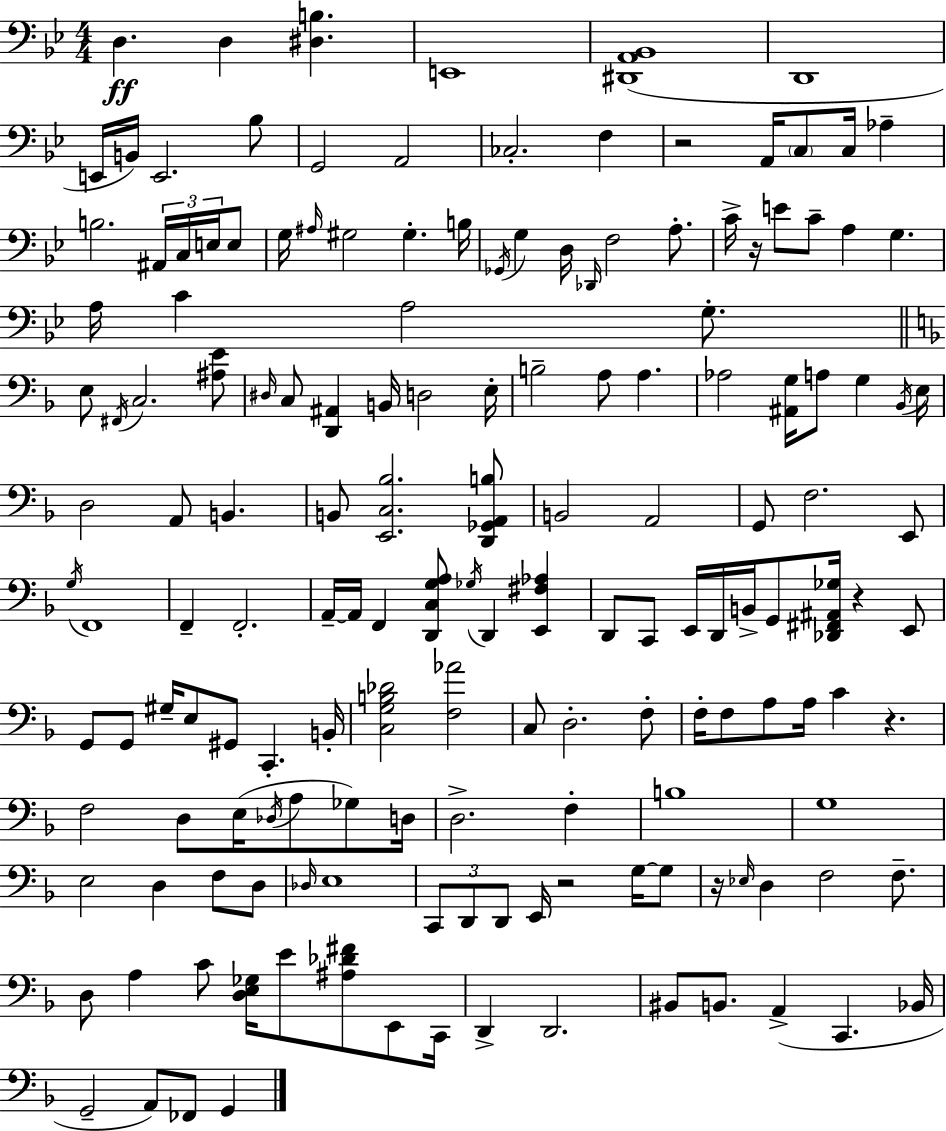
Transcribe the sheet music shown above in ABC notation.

X:1
T:
M:4/4
L:1/8
K:Bb clef=bass
!ff!D,3 D,2 [^D,=B,]3 | =E,,8 | ([^D,,A,,B,,]8 | D,,8 |
=E,,/2 =B,,/2) =E,,6 _B, | G,,4 A,,4 | ._C,6 F,2 | z4 A,,/2 C, C,/2 !tenuto!_A,2 |
=B,6 (3^A,,/2 C,/2 =E,/2 =E, | G,/2 {^A,/2} ^G,4 .^G,3 =B,/2 | {/_G,,/2} =G,2 D,/2 {_D,,/2} F,4 .A,3/2 | !accent!C/2 z/2 =E !tenuto!C A,2 G,3 |
A,/2 C2 A,4 .G,3/2 ||
K:F clef=bass
E, {/^F,,/2} C,6 [^A,E] | {^D,/2} C, [=D,,^A,,]2 =B,,/2 =D,4 .E,/2 | !tenuto!=B,4 A, A,3 | _A,4 [^A,,G,]/2 =A, G,2 {/B,,/2} E,/2 |
D,4 A,, =B,,3 | =B,, [E,,C,_B,]6 [D,,_G,,A,,=B,] | =B,,4 A,,4 | G,, F,6 E,, |
{/G,/2} F,,8 | !tenuto!F,,2 .F,,6 | !tenuto!A,,/2- A,,/2 F,,2 [D,,C,G,A,] {/_G,/2} D,,2 [E,,^F,_A,]2 | D,, C,, E,,/2 D,,/2 !accent!=B,,/2 G,, [_D,,^F,,^A,,_G,]/2 z2 E,, |
G,, G,, !tenuto!^G,/2 E, ^G,, .C,,3 .=B,,/2 | [C,G,=B,_D]4 [F,_A]4 | C, .D,6 .F, | .F,/2 F, A, A,/2 C2 z3 |
F,4 D, (E,/2 {/_D,/2} A, _G,) =D,/2 | !accent!D,6 .F,2 | =B,8 | G,8 |
E,4 D,2 F, D, | {_D,/2} E,8 | (3C,, D,, D,, E,,/2 z4 G,/2- G, | z/2 {_E,/2} D,2 F,4 !tenuto!F,3/2 |
D, A,2 C [D,E,_G,]/2 E [^A,_D^F] E,, C,,/2 | !accent!D,,2 D,,6 | ^B,, =B,,3/2 (!accent!A,,2 C,,3 _B,,/2 | !tenuto!G,,4 A,,) _F,, G,,2 |]